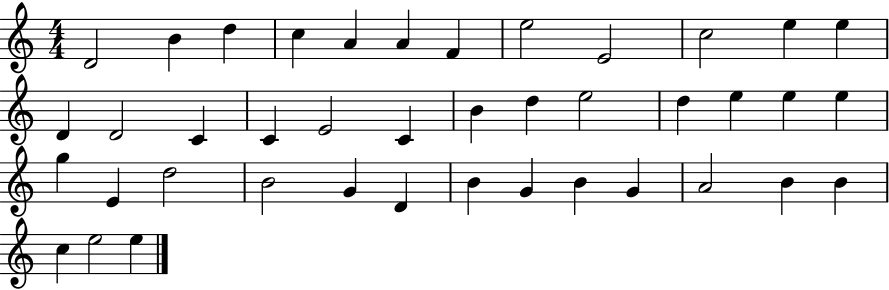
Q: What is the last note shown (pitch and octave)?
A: E5